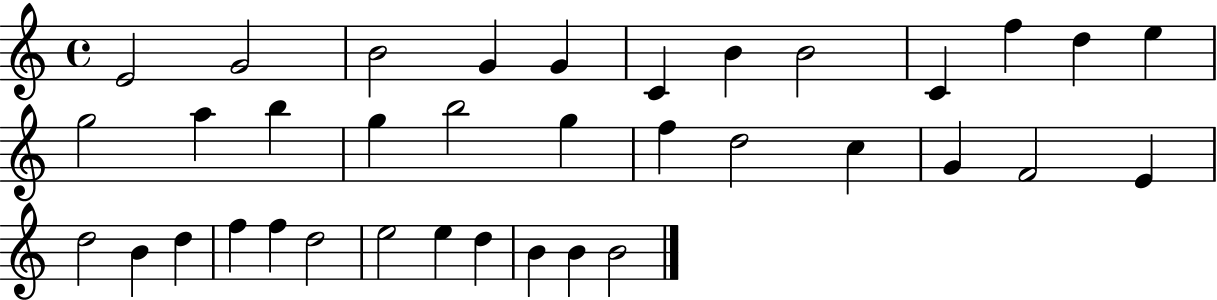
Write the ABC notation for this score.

X:1
T:
M:C
L:1/8
K:C
E4 G4 | B4 G2 G2 | C2 B2 B4 | C2 f2 d2 e2 |
g4 a2 b2 | g2 b4 g2 | f2 d4 c2 | G2 F4 E2 |
d4 B2 d2 | f2 f2 d4 | e4 e2 d2 | B2 B2 B4 |]